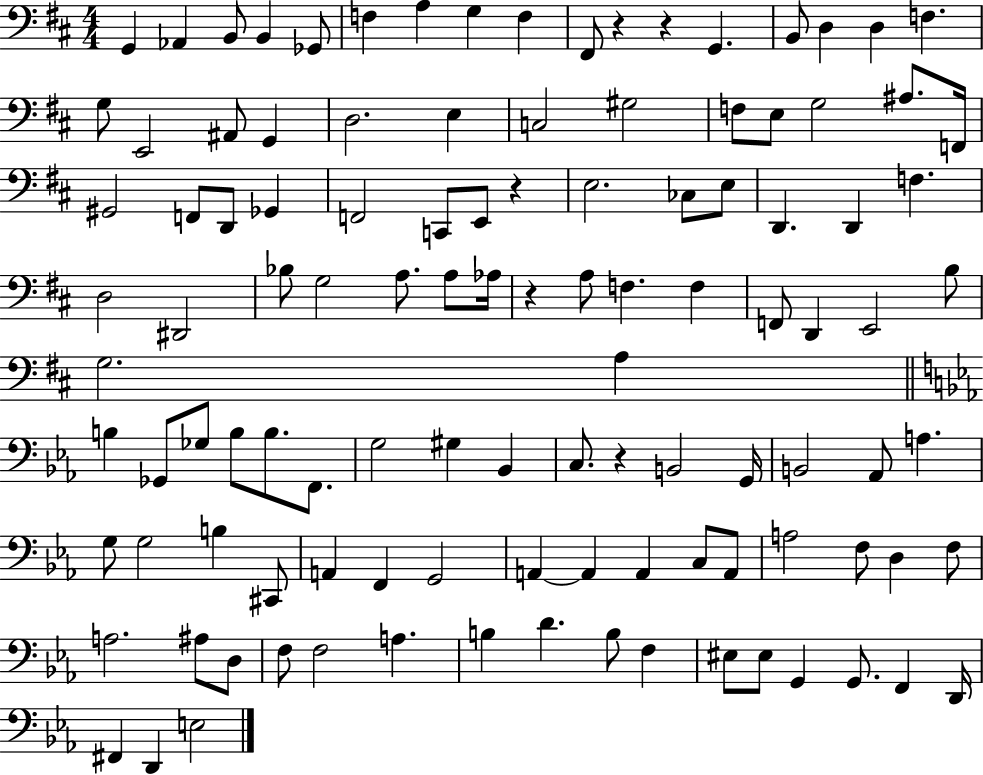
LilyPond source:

{
  \clef bass
  \numericTimeSignature
  \time 4/4
  \key d \major
  g,4 aes,4 b,8 b,4 ges,8 | f4 a4 g4 f4 | fis,8 r4 r4 g,4. | b,8 d4 d4 f4. | \break g8 e,2 ais,8 g,4 | d2. e4 | c2 gis2 | f8 e8 g2 ais8. f,16 | \break gis,2 f,8 d,8 ges,4 | f,2 c,8 e,8 r4 | e2. ces8 e8 | d,4. d,4 f4. | \break d2 dis,2 | bes8 g2 a8. a8 aes16 | r4 a8 f4. f4 | f,8 d,4 e,2 b8 | \break g2. a4 | \bar "||" \break \key ees \major b4 ges,8 ges8 b8 b8. f,8. | g2 gis4 bes,4 | c8. r4 b,2 g,16 | b,2 aes,8 a4. | \break g8 g2 b4 cis,8 | a,4 f,4 g,2 | a,4~ a,4 a,4 c8 a,8 | a2 f8 d4 f8 | \break a2. ais8 d8 | f8 f2 a4. | b4 d'4. b8 f4 | eis8 eis8 g,4 g,8. f,4 d,16 | \break fis,4 d,4 e2 | \bar "|."
}